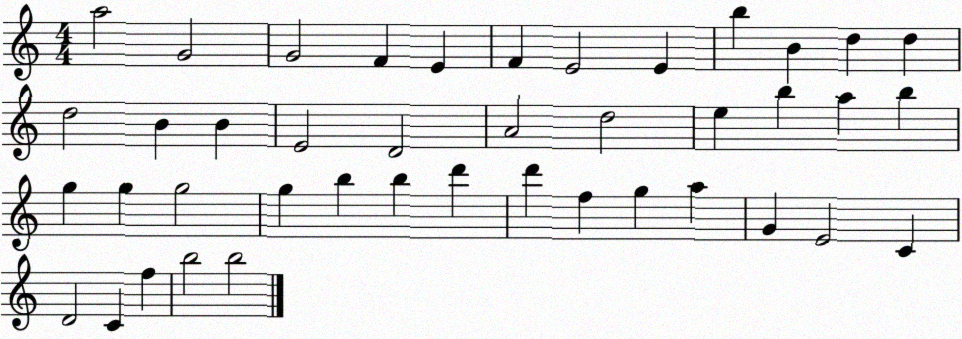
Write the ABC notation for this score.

X:1
T:
M:4/4
L:1/8
K:C
a4 G4 | G4 F2 E2 | F2 E4 E2 | b2 B2 d2 d2 |
d4 B2 B2 | E4 D4 | A4 d4 | e2 b2 a2 b2 |
g2 g2 g4 | g2 b2 b2 d'2 | d'2 f2 g2 a2 | G2 E4 C2 |
D4 C2 f2 | b4 b4 |]